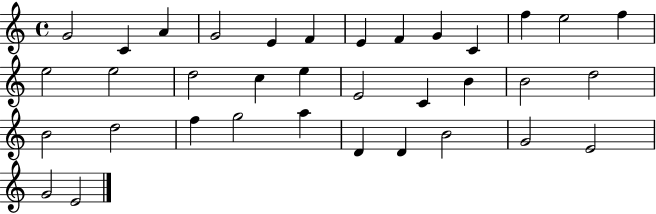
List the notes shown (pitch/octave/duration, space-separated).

G4/h C4/q A4/q G4/h E4/q F4/q E4/q F4/q G4/q C4/q F5/q E5/h F5/q E5/h E5/h D5/h C5/q E5/q E4/h C4/q B4/q B4/h D5/h B4/h D5/h F5/q G5/h A5/q D4/q D4/q B4/h G4/h E4/h G4/h E4/h